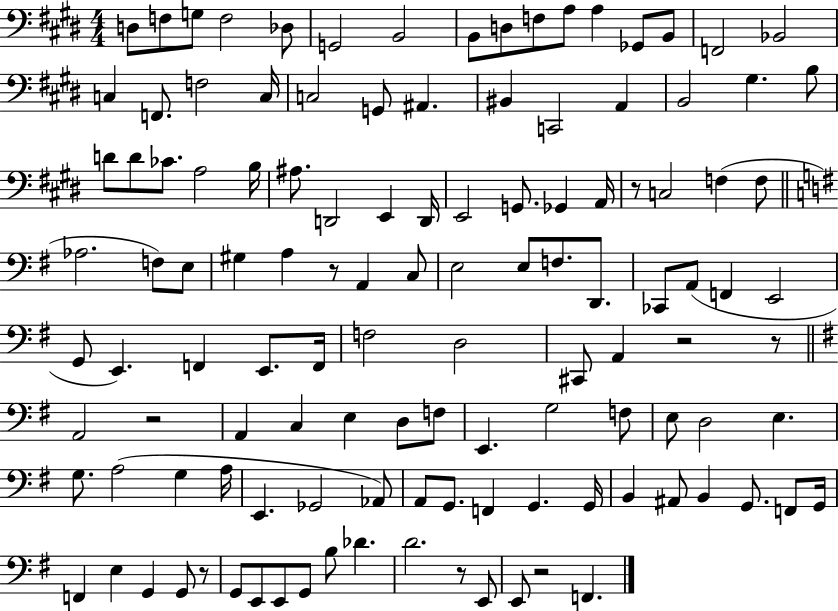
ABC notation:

X:1
T:
M:4/4
L:1/8
K:E clef=bass
=D, =F, =G, =F,4 _D, | =G,,4 B,,4 | B,, =D, =F, A, A,2 _G,, B,, | =F,,4 _B,,4 |
=C,2 =F,,3/2 =F,4 =C,/2 | =C,4 =G,, ^A,,3 | ^B,,2 =C,,4 A,,2 | B,,4 G,3 B, |
=D =D _C3/2 A,4 B,/2 | ^A,3/2 =D,,4 E,,2 =D,,/2 | E,,4 =G,,3/2 _G,,2 A,,/2 | z =C,4 (=F,2 =F, ||
K:G clef=bass
_A,6 =F,) E, | ^G,2 A,2 z A,,2 C, | E,4 E, =F,3/2 D,,3/2 | _C,, (A,, =F,,2 E,,4 |
G,, E,,3) =F,,2 E,,3/2 =F,,/2 | =F,4 D,4 | ^C,, A,,2 z4 z ||
K:G clef=bass
A,,4 z4 | A,,2 C,2 E,2 D, =F, | E,,3 G,4 =F, | E, D,4 E,3 |
G,3/2 (A,4 G,2 A,/2 | E,,3 _G,,4 _A,,) | A,, G,,3/2 =F,,2 G,,3 G,,/2 | B,,2 ^A,, B,,2 G,,3/2 =F,, G,,/2 |
=F,,2 E,2 G,,2 G,, z | G,, E,, E,, G,, B, _D3 | D6 z E,, | E,, z4 =F,,3 |]